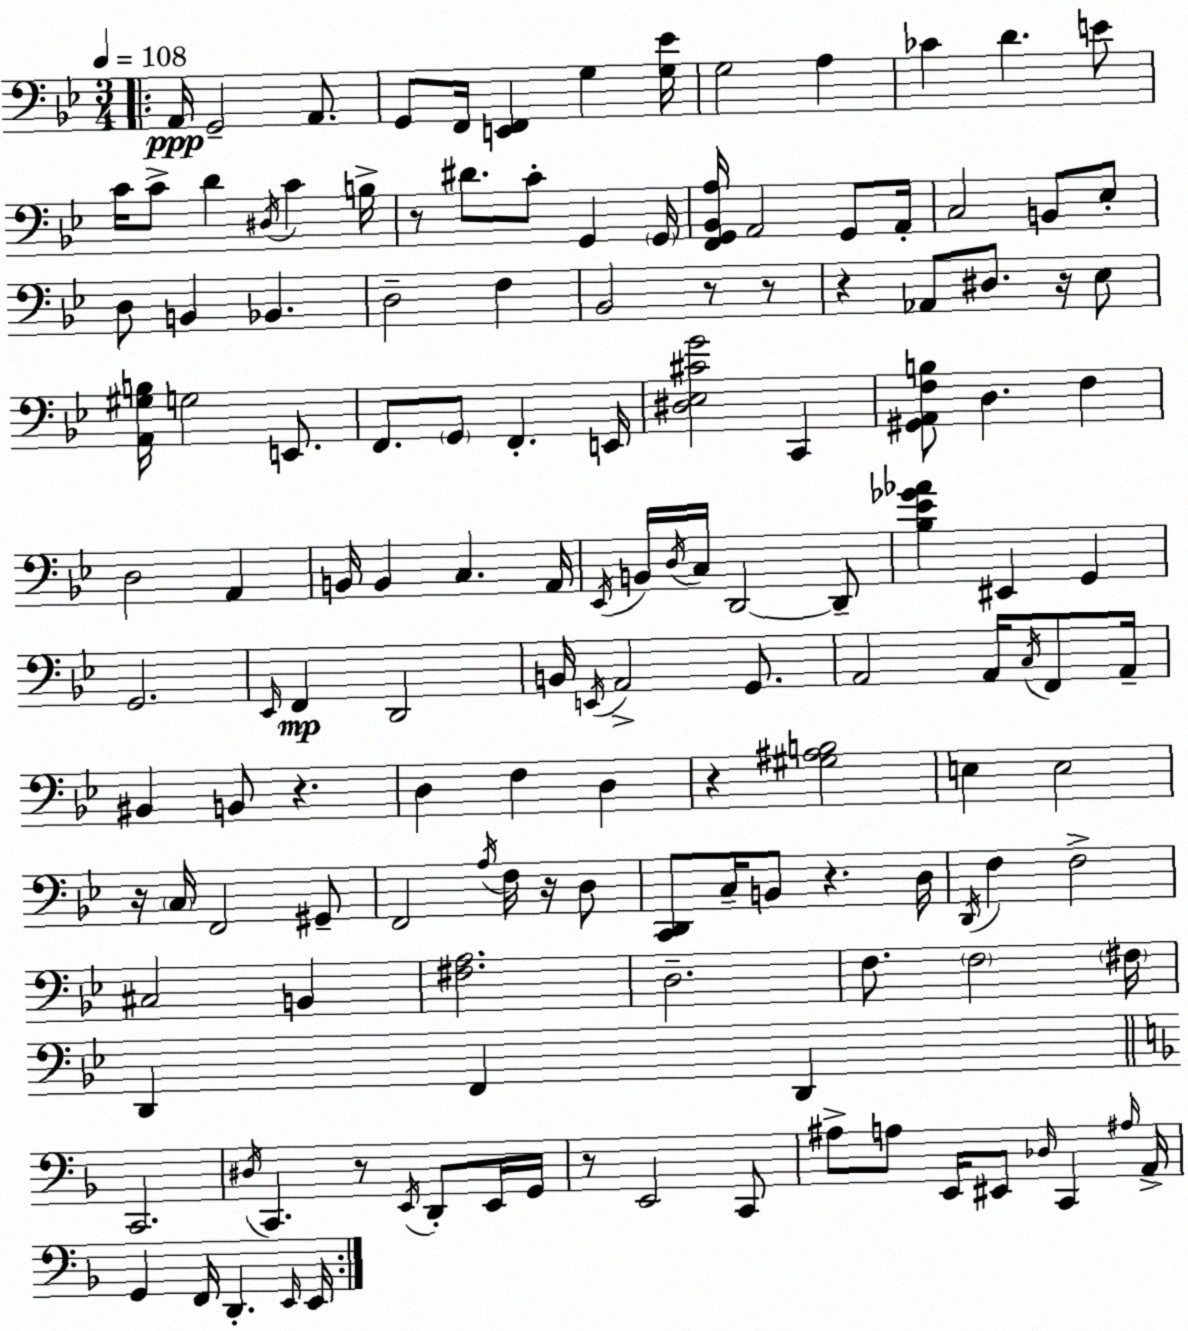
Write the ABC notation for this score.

X:1
T:
M:3/4
L:1/8
Q:1/4=108
K:Gm clef=bass
|: !ppp!A,,/2 !tenuto!G,,4 A,,3/2 | G,, F,,/2 [=E,,F,,]2 G,2 [G,_E]/2 | G,4 A,2 | _C2 D3 =E |
C/2 !accent!C D2 {/^D,/2} C2 !accent!=B,/2 | z ^D3/2 .C G,,2 G,,/2 | [F,,G,,B,,A,]/2 A,,4 G,, .A,,/2 | C,4 =B,, .E, |
D, =B,,2 _B,,3 | !tenuto!D,4 F,2 | B,,4 z z | z2 _A,, ^D,3/2 z/2 E, |
[A,,^G,=B,]/2 =G,4 =E,,3/2 | F,,3/2 G,, .F,,3 =E,,/2 | [^D,E,^CG]4 =C,,2 | [^G,,A,,F,=B,] D,3 F,2 |
D,4 A,,2 | =B,,/2 =B,,2 C,3 A,,/2 | {/E,,/2} =B,,/2 {/D,/2} C,/2 D,,4- !tenuto!D,, | [B,E_G_A]2 ^E,,2 =G,,2 |
G,,6 | {E,,/2} !mp!F,,2 D,,4 | =B,,/2 {/=E,,/2} !accent!A,,4 G,,3/2 | A,,4 A,,/2 {/C,/2} F,, !tenuto!A,,/2 |
^B,,2 =B,, z3 | D,2 F,2 D,2 | z2 [^G,^A,=B,]4 | =E,2 =E,4 |
z/2 C,/2 F,,4 !tenuto!^G,, | F,,4 {/A,/2} F,/2 z/2 D, | [C,,D,,] !tenuto!C,/2 =B,, z3 D,/2 | {/D,,/2} F,2 !accent!F,4 |
^C,4 =B,,2 | [^F,A,]6 | !tenuto!D,6 | F,3/2 F,4 ^F,/2 |
D,,2 F,,2 D,,2 ||
K:F clef=bass
C,,6 | {/^D,/2} C,,3 z {/E,,/2} .=D,, E,,/2 G,,/2 | z E,,4 C,, | !accent!^A, =A, E,,/2 ^E,, {_D,/2} C,,2 {^A,/2} !accent!=A,,/2 |
G,,2 F,,/2 .D,,3 {E,,/2} E,,/2 :|